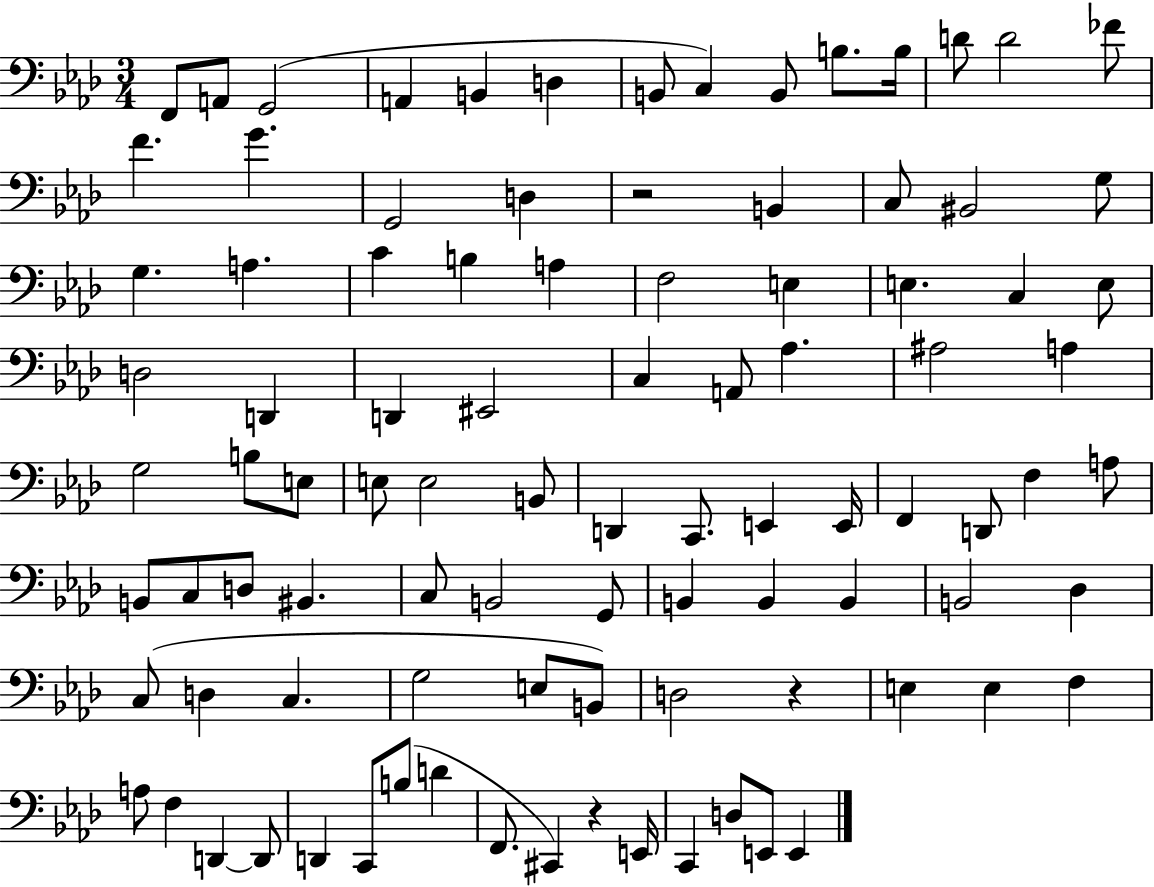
{
  \clef bass
  \numericTimeSignature
  \time 3/4
  \key aes \major
  f,8 a,8 g,2( | a,4 b,4 d4 | b,8 c4) b,8 b8. b16 | d'8 d'2 fes'8 | \break f'4. g'4. | g,2 d4 | r2 b,4 | c8 bis,2 g8 | \break g4. a4. | c'4 b4 a4 | f2 e4 | e4. c4 e8 | \break d2 d,4 | d,4 eis,2 | c4 a,8 aes4. | ais2 a4 | \break g2 b8 e8 | e8 e2 b,8 | d,4 c,8. e,4 e,16 | f,4 d,8 f4 a8 | \break b,8 c8 d8 bis,4. | c8 b,2 g,8 | b,4 b,4 b,4 | b,2 des4 | \break c8( d4 c4. | g2 e8 b,8) | d2 r4 | e4 e4 f4 | \break a8 f4 d,4~ d,8 | d,4 c,8 b8( d'4 | f,8. cis,4) r4 e,16 | c,4 d8 e,8 e,4 | \break \bar "|."
}